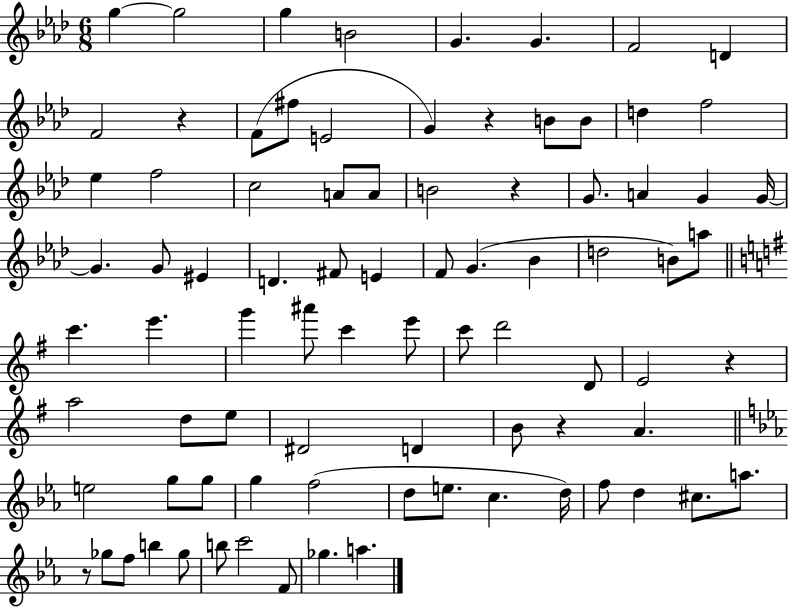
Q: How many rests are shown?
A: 6